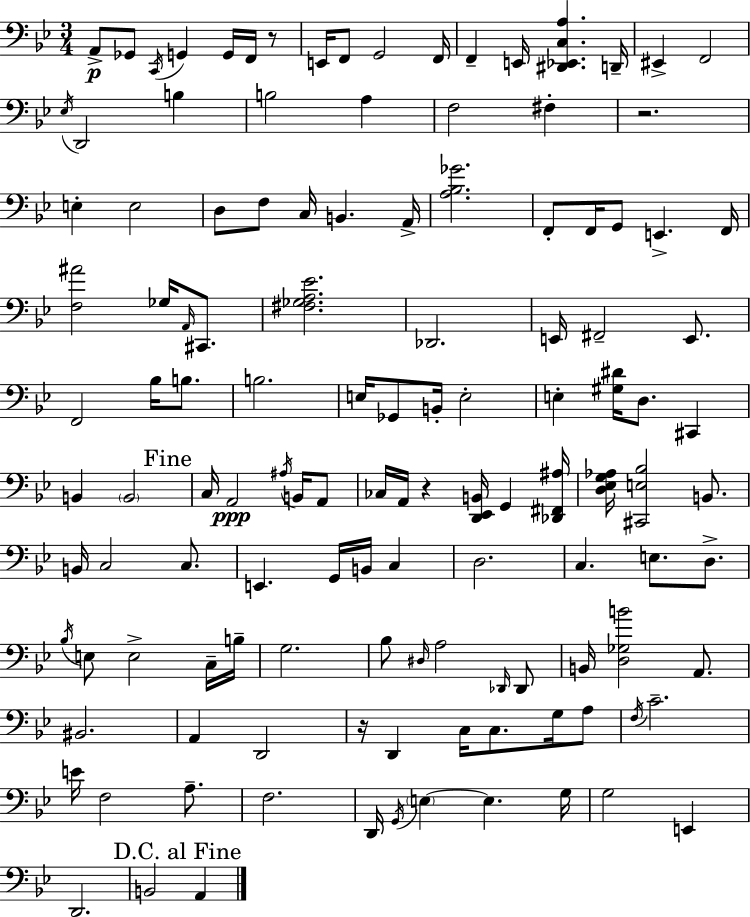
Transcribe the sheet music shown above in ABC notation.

X:1
T:
M:3/4
L:1/8
K:Gm clef=bass
!p!!accent!A,, _G,, {/C,,/2} =G,,2 =G,,/2 F,,/2 z | =E,,/2 F,, G,,4 F,,/2 | !tenuto!F,,2 =E,,/2 [^D,,_E,,C,A,]3 !tenuto!=D,,/2 | !accent!^E,,2 F,,4 |
{/E,/2} D,,4 =B,2 | =B,4 A,2 | F,4 .^F,2 | z6 |
.=E,2 =E,4 | D, F, C,/2 =B,,3 !accent!A,,/2 | [A,B,_G]6 | .F,, F,,/2 G,, !accent!=E,,3 F,,/2 |
[F,^A]4 _G,/2 {=A,,/2} ^C,,3/2 | [^F,_G,A,E]6 | _D,,6 | =E,,/2 !tenuto!^F,,4 =E,,3/2 |
F,,4 B,/2 =B,3/2 | =B,6 | =E,/2 _G,, .=B,,/2 .=E,4 | .=E,2 [^G,^D]/2 =D,3/2 ^C,,2 |
=B,,2 =B,,4 "^Fine"| C,/2 !ppp!A,,4 {/^A,/2} =B,,/2 =A,, | _C,/2 A,,/2 z2 [D,,E,,=B,,]/2 G,,2 [_D,,^F,,^A,]/2 | [D,E,G,_A,]/2 [^C,,=E,B,]4 =B,,3/2 |
=B,,/2 C,4 C,3/2 | =E,,3 G,,/2 =B,,/2 C,2 | D,6 | C,3 =E,3/2 !accent!D,3/2 |
{/B,/2} =E, !accent!=E,4 !tenuto!C,/2 !tenuto!=B,/2 | G,6 | B, {^D,/2} A,4 {_D,,/2} _D,, | =B,,/2 [D,_G,=B]4 A,,3/2 |
^B,,6 | A,,2 D,,4 | z/2 D,,2 C,/2 C,3/2 G,/2 A, | {/F,/2} !tenuto!C6 |
=E/2 F,4 !tenuto!A,3/2 | F,6 | D,,/2 {/G,,/2} =E,2- =E,3 G,/2 | G,4 =E,,2 |
D,,6 | =B,,4 A,,2 "^D.C. al Fine"|]